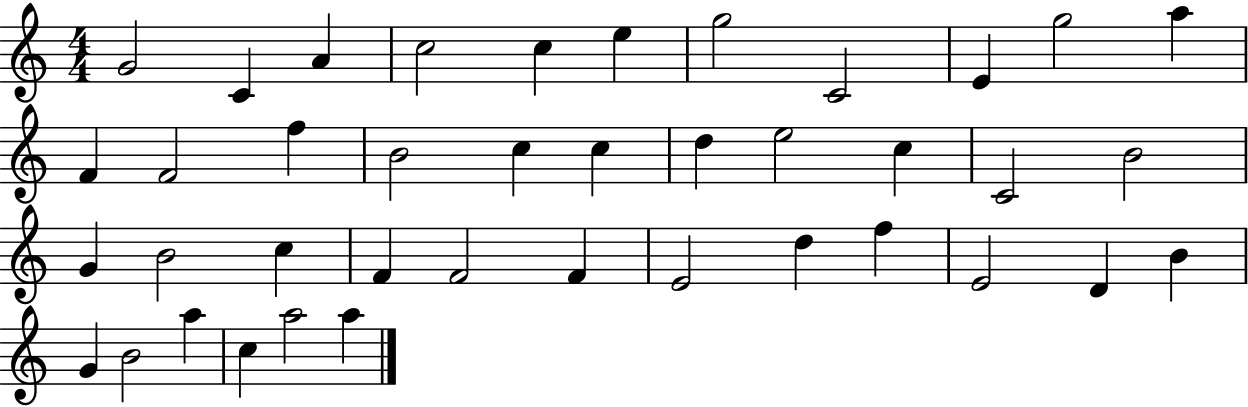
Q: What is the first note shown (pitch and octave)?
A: G4